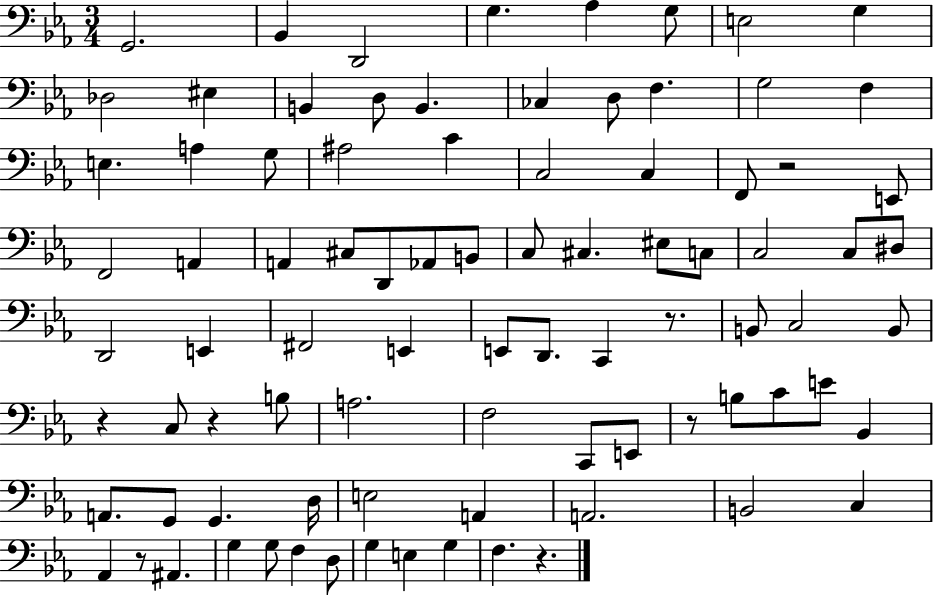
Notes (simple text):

G2/h. Bb2/q D2/h G3/q. Ab3/q G3/e E3/h G3/q Db3/h E#3/q B2/q D3/e B2/q. Cb3/q D3/e F3/q. G3/h F3/q E3/q. A3/q G3/e A#3/h C4/q C3/h C3/q F2/e R/h E2/e F2/h A2/q A2/q C#3/e D2/e Ab2/e B2/e C3/e C#3/q. E#3/e C3/e C3/h C3/e D#3/e D2/h E2/q F#2/h E2/q E2/e D2/e. C2/q R/e. B2/e C3/h B2/e R/q C3/e R/q B3/e A3/h. F3/h C2/e E2/e R/e B3/e C4/e E4/e Bb2/q A2/e. G2/e G2/q. D3/s E3/h A2/q A2/h. B2/h C3/q Ab2/q R/e A#2/q. G3/q G3/e F3/q D3/e G3/q E3/q G3/q F3/q. R/q.